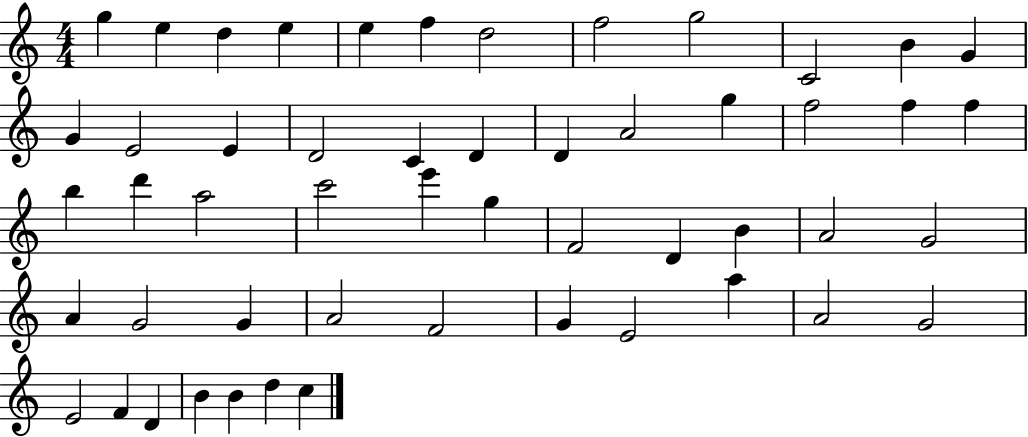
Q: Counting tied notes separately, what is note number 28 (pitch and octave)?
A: C6